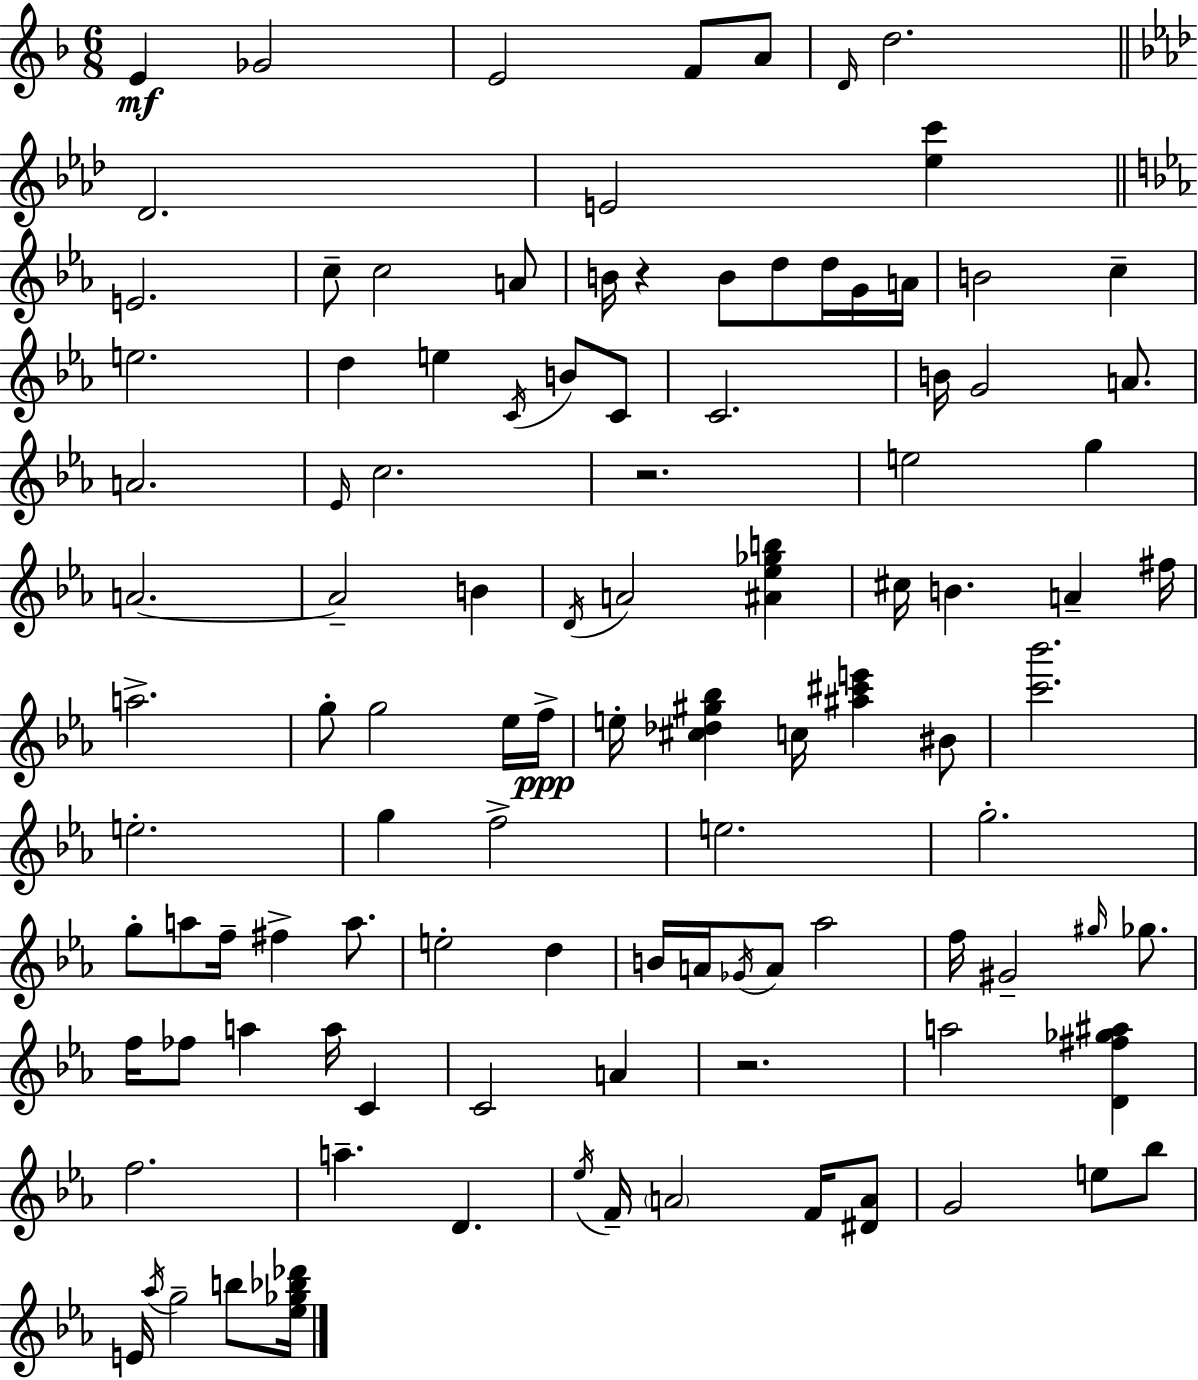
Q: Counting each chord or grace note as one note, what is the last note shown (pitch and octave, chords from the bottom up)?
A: [Eb5,Gb5,Bb5,Db6]